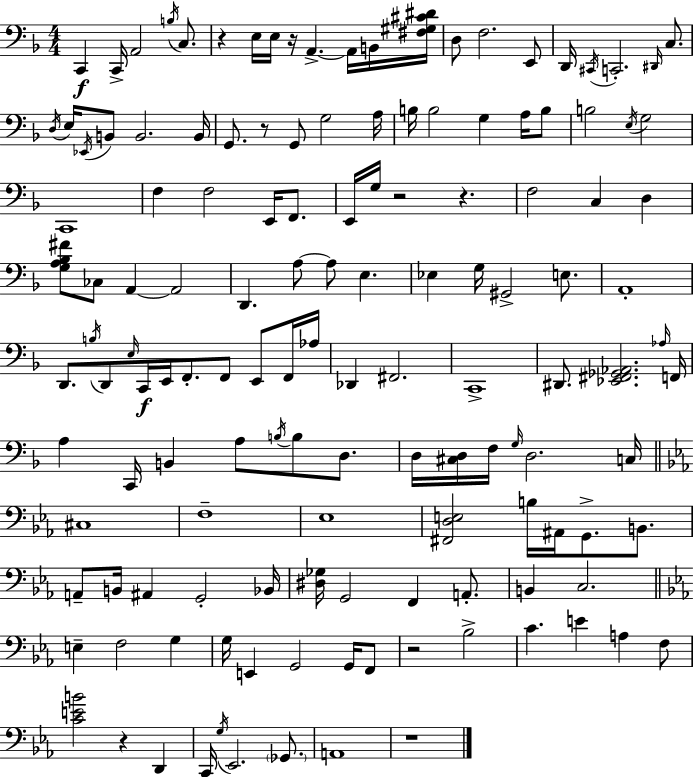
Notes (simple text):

C2/q C2/s A2/h {B3/s} C3/e. R/q E3/s E3/s R/s A2/q. A2/s B2/s [F#3,G#3,C#4,D#4]/s D3/e F3/h. E2/e D2/s {C#2/s} C2/h. {D#2/s} C3/e. {D3/s} E3/s {Eb2/s} B2/e B2/h. B2/s G2/e. R/e G2/e G3/h A3/s B3/s B3/h G3/q A3/s B3/e B3/h {E3/s} G3/h C2/w F3/q F3/h E2/s F2/e. E2/s G3/s R/h R/q. F3/h C3/q D3/q [G3,A3,Bb3,F#4]/e Cb3/e A2/q A2/h D2/q. A3/e A3/e E3/q. Eb3/q G3/s G#2/h E3/e. A2/w D2/e. {B3/s} D2/e {E3/s} C2/s E2/s F2/e. F2/e E2/e F2/s Ab3/s Db2/q F#2/h. C2/w D#2/e. [Eb2,F#2,Gb2,Ab2]/h. {Ab3/s} F2/s A3/q C2/s B2/q A3/e {B3/s} B3/e D3/e. D3/s [C#3,D3]/s F3/s {G3/s} D3/h. C3/s C#3/w F3/w Eb3/w [F#2,D3,E3]/h B3/s A#2/s G2/e. B2/e. A2/e B2/s A#2/q G2/h Bb2/s [D#3,Gb3]/s G2/h F2/q A2/e. B2/q C3/h. E3/q F3/h G3/q G3/s E2/q G2/h G2/s F2/e R/h Bb3/h C4/q. E4/q A3/q F3/e [C4,E4,B4]/h R/q D2/q C2/s {G3/s} Eb2/h. Gb2/e. A2/w R/w